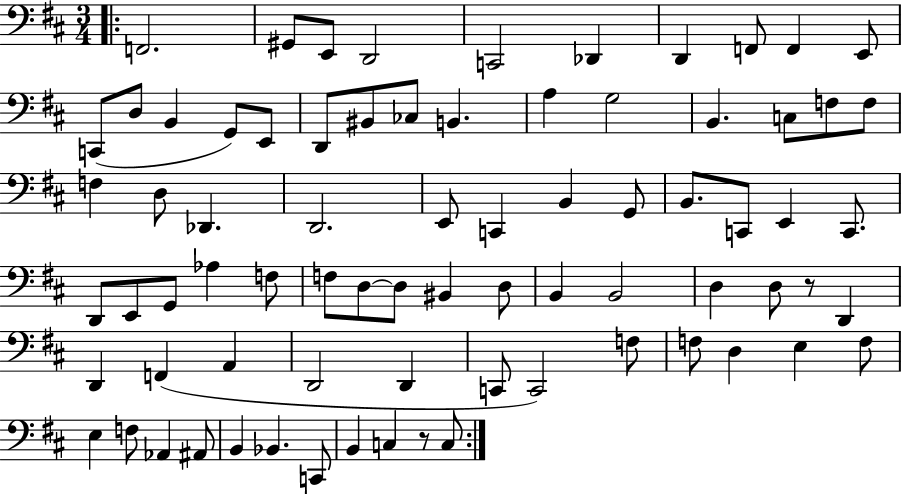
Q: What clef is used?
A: bass